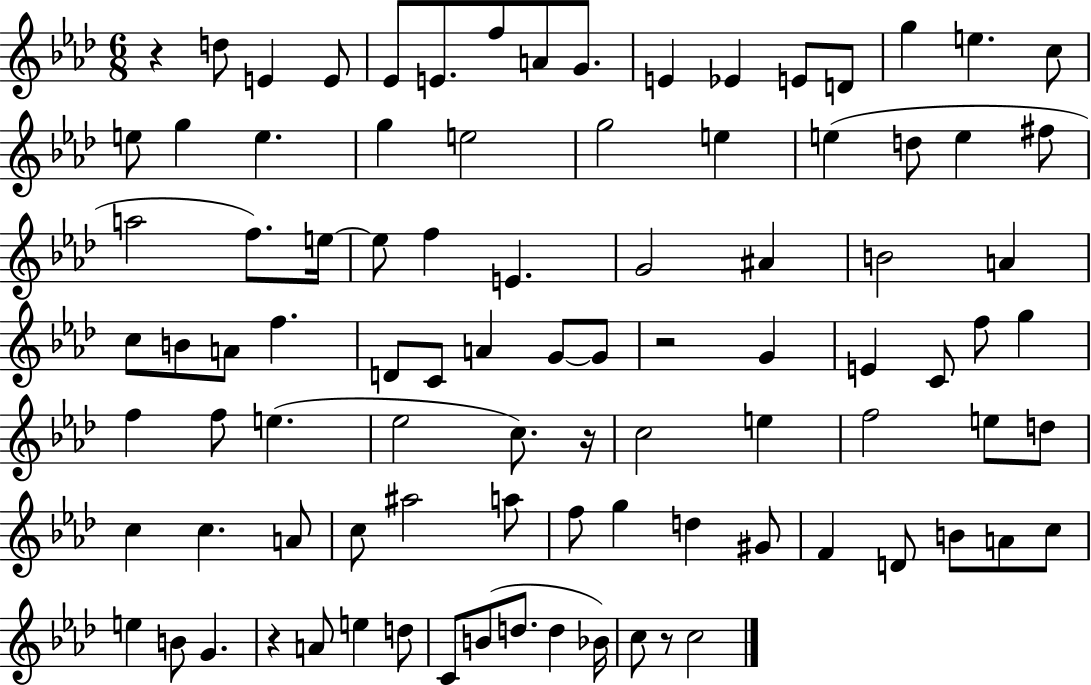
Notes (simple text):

R/q D5/e E4/q E4/e Eb4/e E4/e. F5/e A4/e G4/e. E4/q Eb4/q E4/e D4/e G5/q E5/q. C5/e E5/e G5/q E5/q. G5/q E5/h G5/h E5/q E5/q D5/e E5/q F#5/e A5/h F5/e. E5/s E5/e F5/q E4/q. G4/h A#4/q B4/h A4/q C5/e B4/e A4/e F5/q. D4/e C4/e A4/q G4/e G4/e R/h G4/q E4/q C4/e F5/e G5/q F5/q F5/e E5/q. Eb5/h C5/e. R/s C5/h E5/q F5/h E5/e D5/e C5/q C5/q. A4/e C5/e A#5/h A5/e F5/e G5/q D5/q G#4/e F4/q D4/e B4/e A4/e C5/e E5/q B4/e G4/q. R/q A4/e E5/q D5/e C4/e B4/e D5/e. D5/q Bb4/s C5/e R/e C5/h